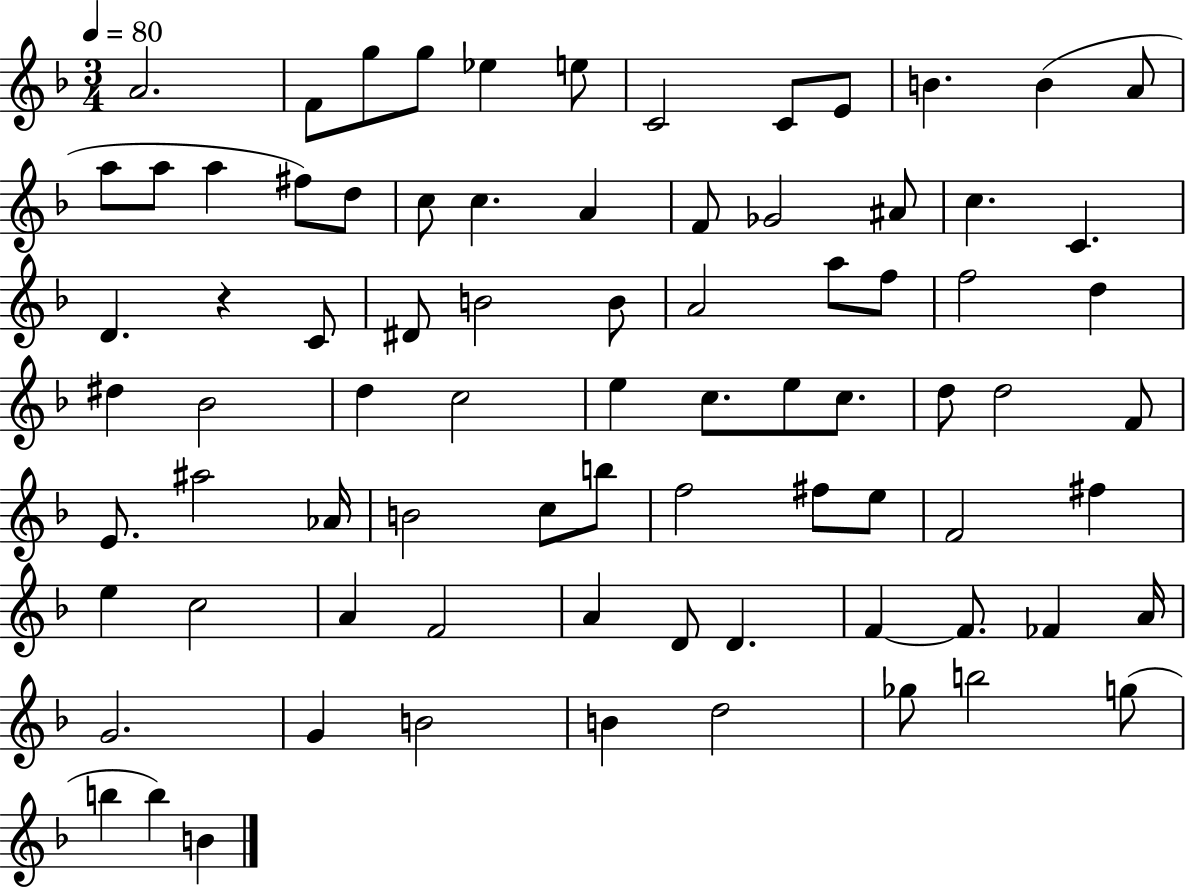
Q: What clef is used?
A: treble